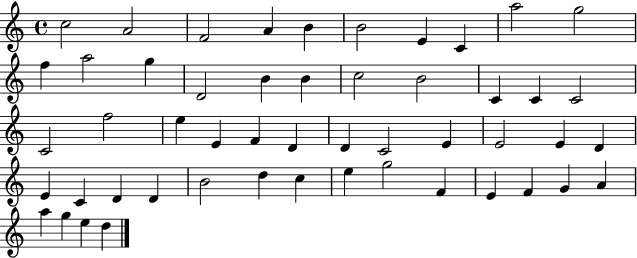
C5/h A4/h F4/h A4/q B4/q B4/h E4/q C4/q A5/h G5/h F5/q A5/h G5/q D4/h B4/q B4/q C5/h B4/h C4/q C4/q C4/h C4/h F5/h E5/q E4/q F4/q D4/q D4/q C4/h E4/q E4/h E4/q D4/q E4/q C4/q D4/q D4/q B4/h D5/q C5/q E5/q G5/h F4/q E4/q F4/q G4/q A4/q A5/q G5/q E5/q D5/q